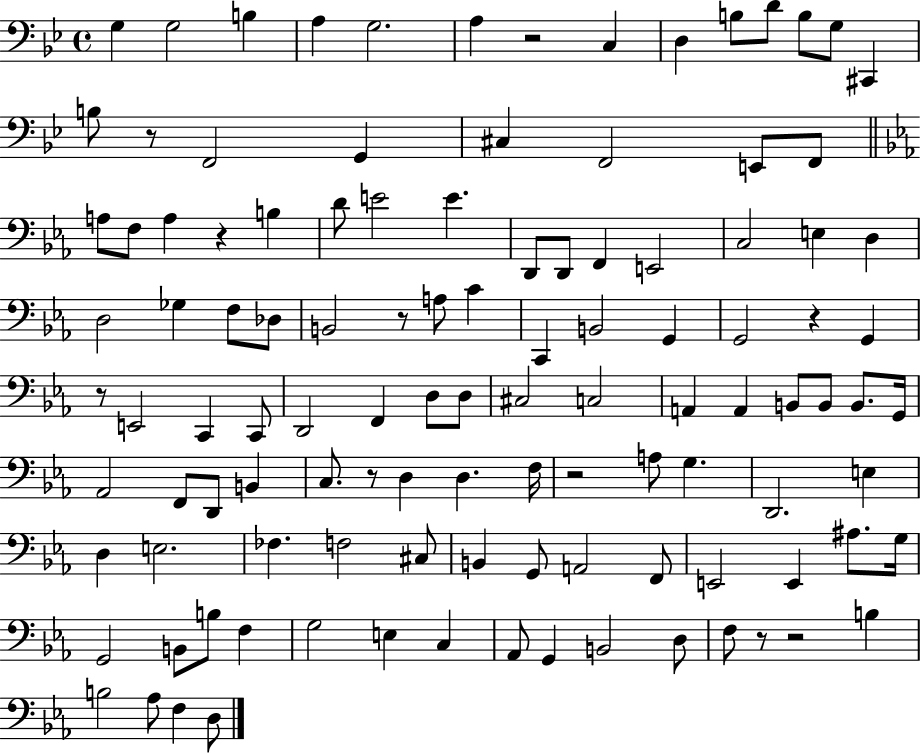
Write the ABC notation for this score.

X:1
T:
M:C
L:1/8
K:Bb clef=bass
G,2 G,4 =B,2 | A,2 G,6 | A,2 z4 C,2 | D,2 =B, D =B, G, ^C,,2 |
=B, z F,,4 G,,2 | ^C,2 F,,4 =E,, F,, ||
K:Cm clef=bass
=A, F, =A,2 z2 =B,2 | D =E4 =E3 | D,, D,, F,,2 =E,,4 | C,4 =E,2 D,2 |
D,4 _G,2 F, _D, | =B,,4 z =A, C2 | C,,2 =B,,4 G,,2 | G,,4 z2 G,,2 |
z =E,,4 C,,2 C,, | D,,4 F,,2 D, D, | ^C,4 =C,4 | =A,,2 =A,,2 =B,, =B,, =B,,3/2 G,,/2 |
A,,4 F,, D,, =B,,2 | C,3/2 z D,2 D,3 F,/2 | z4 =A, G,3 | D,,6 =E,2 |
D,2 =E,6 | _F,3 =F,4 ^C, | =B,,2 G,, =A,,4 F,, | =E,,4 =E,,2 ^A,3/2 G,/2 |
G,,4 =B,, =B, F,2 | G,4 =E,2 C,2 | A,, G,,2 =B,,4 D, | F, z z4 =B,2 |
=B,4 A, F,2 D, |]